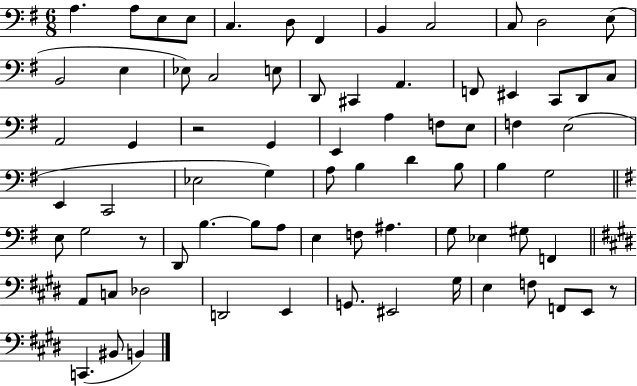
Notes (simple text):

A3/q. A3/e E3/e E3/e C3/q. D3/e F#2/q B2/q C3/h C3/e D3/h E3/e B2/h E3/q Eb3/e C3/h E3/e D2/e C#2/q A2/q. F2/e E#2/q C2/e D2/e C3/e A2/h G2/q R/h G2/q E2/q A3/q F3/e E3/e F3/q E3/h E2/q C2/h Eb3/h G3/q A3/e B3/q D4/q B3/e B3/q G3/h E3/e G3/h R/e D2/e B3/q. B3/e A3/e E3/q F3/e A#3/q. G3/e Eb3/q G#3/e F2/q A2/e C3/e Db3/h D2/h E2/q G2/e. E#2/h G#3/s E3/q F3/e F2/e E2/e R/e C2/q. B#2/e B2/q